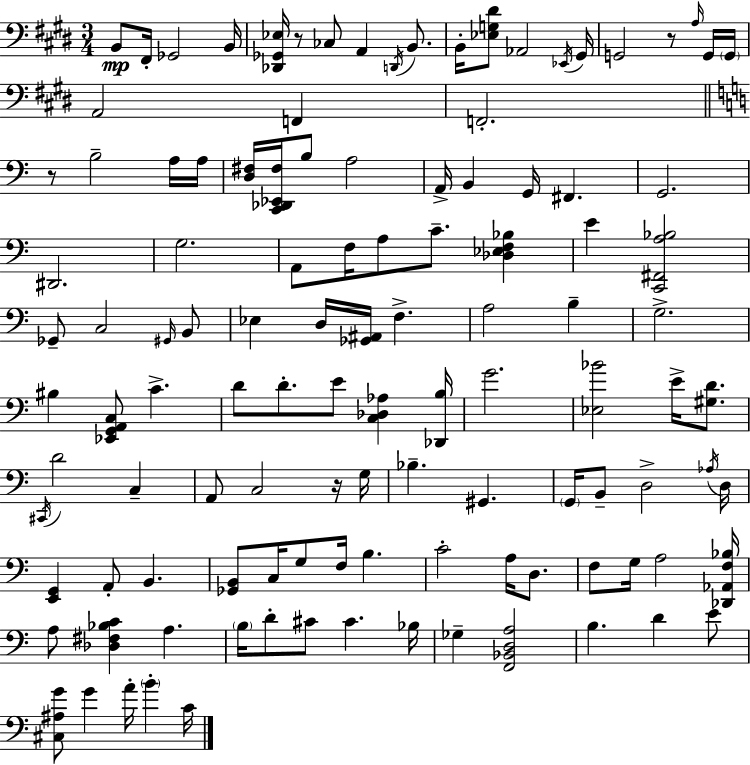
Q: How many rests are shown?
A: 4